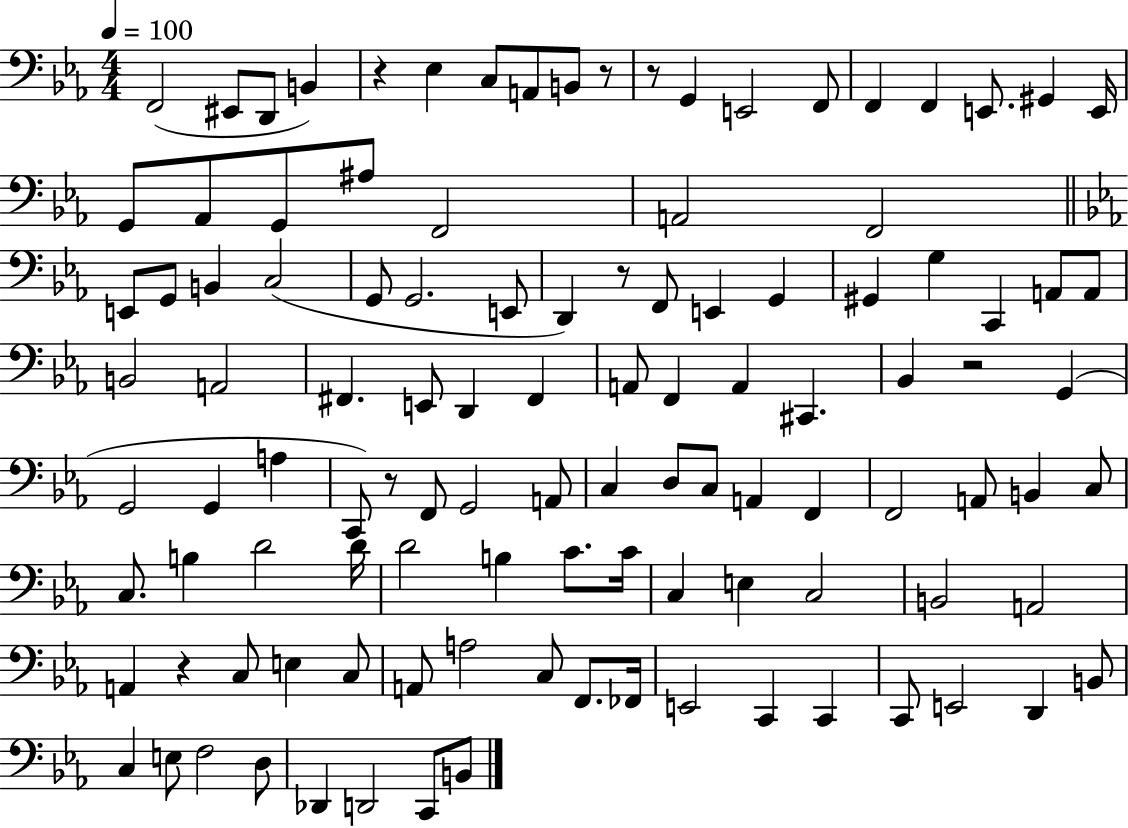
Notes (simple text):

F2/h E#2/e D2/e B2/q R/q Eb3/q C3/e A2/e B2/e R/e R/e G2/q E2/h F2/e F2/q F2/q E2/e. G#2/q E2/s G2/e Ab2/e G2/e A#3/e F2/h A2/h F2/h E2/e G2/e B2/q C3/h G2/e G2/h. E2/e D2/q R/e F2/e E2/q G2/q G#2/q G3/q C2/q A2/e A2/e B2/h A2/h F#2/q. E2/e D2/q F#2/q A2/e F2/q A2/q C#2/q. Bb2/q R/h G2/q G2/h G2/q A3/q C2/e R/e F2/e G2/h A2/e C3/q D3/e C3/e A2/q F2/q F2/h A2/e B2/q C3/e C3/e. B3/q D4/h D4/s D4/h B3/q C4/e. C4/s C3/q E3/q C3/h B2/h A2/h A2/q R/q C3/e E3/q C3/e A2/e A3/h C3/e F2/e. Fb2/s E2/h C2/q C2/q C2/e E2/h D2/q B2/e C3/q E3/e F3/h D3/e Db2/q D2/h C2/e B2/e